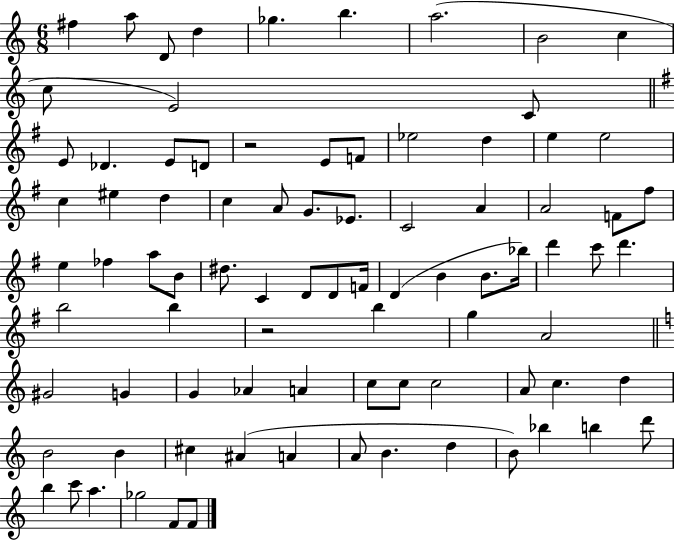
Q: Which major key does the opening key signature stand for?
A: C major